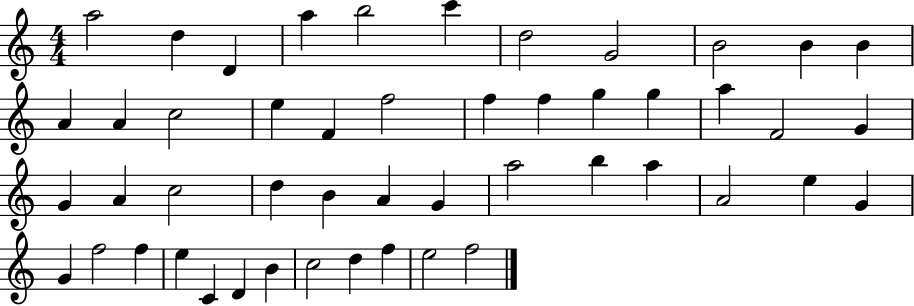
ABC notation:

X:1
T:
M:4/4
L:1/8
K:C
a4 d2 D2 | a2 b4 c'2 | d4 G4 | B4 B2 B2 |
A2 A2 c4 | e2 F2 f4 | f2 f2 g2 g2 | a2 F4 G2 |
G2 A2 c4 | d2 B2 A2 G2 | a4 b2 a2 | A4 e2 G2 |
G2 f4 f2 | e2 C2 D2 B2 | c4 d2 f2 | e4 f4 |]